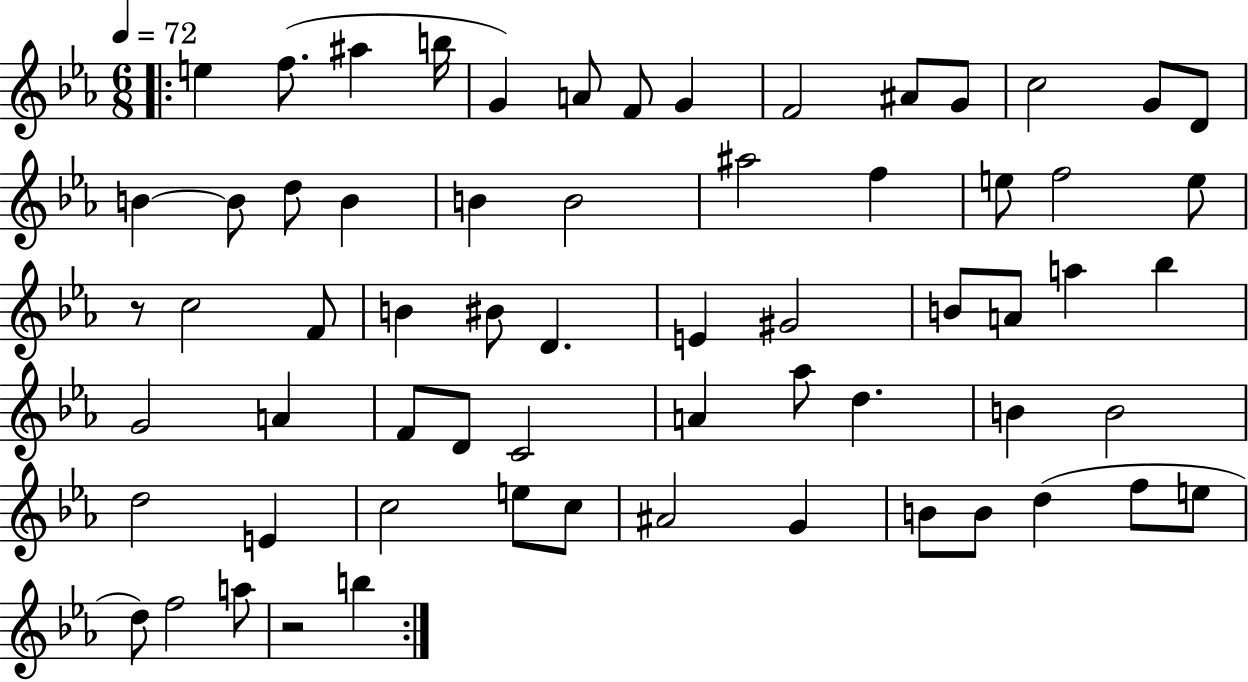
E5/q F5/e. A#5/q B5/s G4/q A4/e F4/e G4/q F4/h A#4/e G4/e C5/h G4/e D4/e B4/q B4/e D5/e B4/q B4/q B4/h A#5/h F5/q E5/e F5/h E5/e R/e C5/h F4/e B4/q B#4/e D4/q. E4/q G#4/h B4/e A4/e A5/q Bb5/q G4/h A4/q F4/e D4/e C4/h A4/q Ab5/e D5/q. B4/q B4/h D5/h E4/q C5/h E5/e C5/e A#4/h G4/q B4/e B4/e D5/q F5/e E5/e D5/e F5/h A5/e R/h B5/q